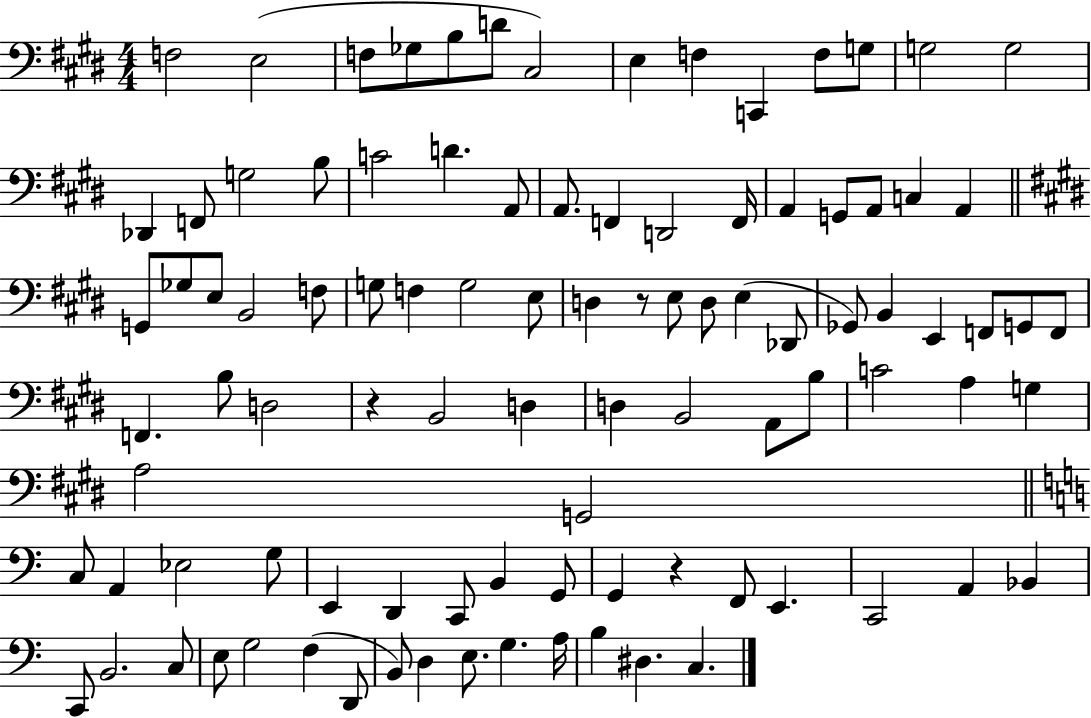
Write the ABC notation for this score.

X:1
T:
M:4/4
L:1/8
K:E clef=bass
=F,4 (E,4 | =F, _G, B, =D C,4) | E,2 =F,2 =C,,2 =F, =G, | =G,4 =G,4 |
_D,,2 =F,, =G,4 B, | =C4 =D3 A,, | A,,3/2 =F,,2 =D,,4 =F,,/2 | A,,2 =G,, A,, =C,2 A,,2 ||
K:E clef=bass
=G,, _G, E, B,,4 =F, | =G, =F,2 =G,4 E, | =D,2 z E, =D, (E,2 _D,, | _G,,) B,,2 E,,2 =F,, =G,, =F,, |
=F,,3 B, =D,4 | z2 B,,4 =D,2 | =D,2 B,,4 A,, B, | =C4 A,2 =G,2 |
A,4 =G,,4 ||
K:Am clef=bass
C, A,,2 _E,4 G, | E,,2 D,,2 C,, B,,2 G,, | G,,2 z2 F,, E,,3 | C,,4 A,,2 _B,,2 |
C,, B,,6 C, | E, G,4 (F,2 D,, | B,,) D,2 E,3/2 G,3 A,/2 | B,2 ^D,3 C,3 |]